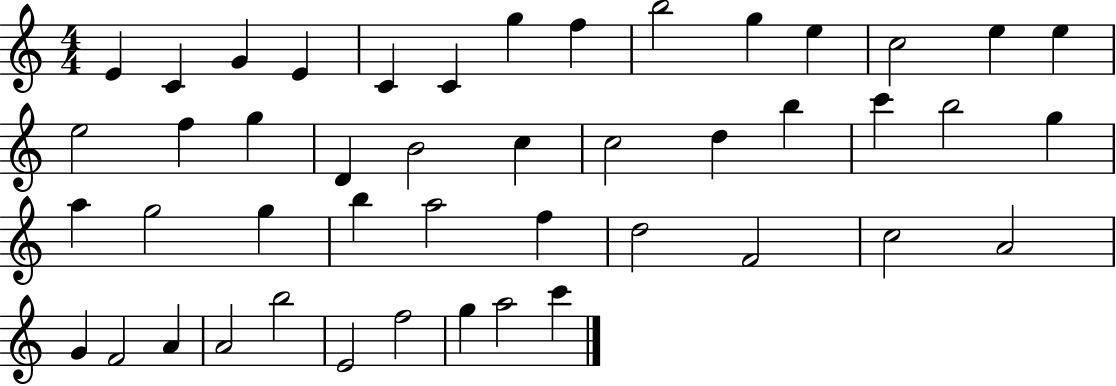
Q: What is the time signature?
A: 4/4